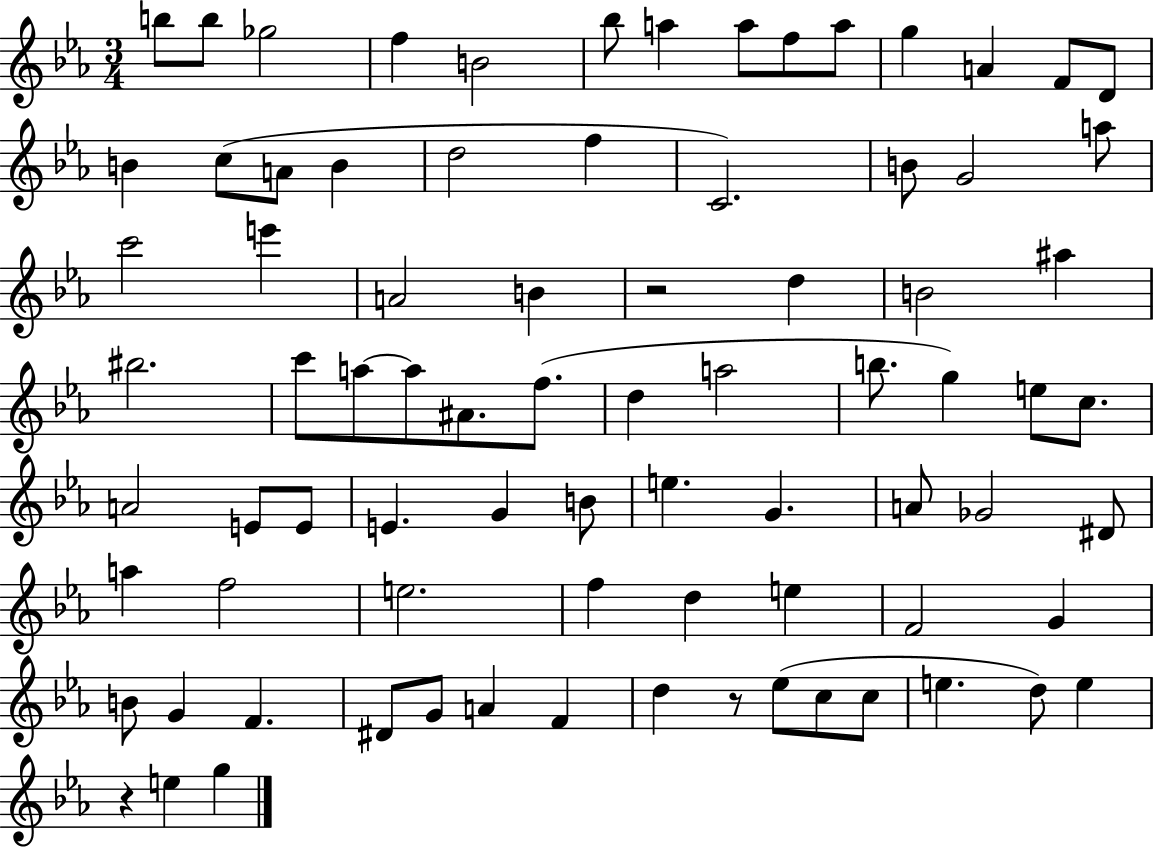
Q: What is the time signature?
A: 3/4